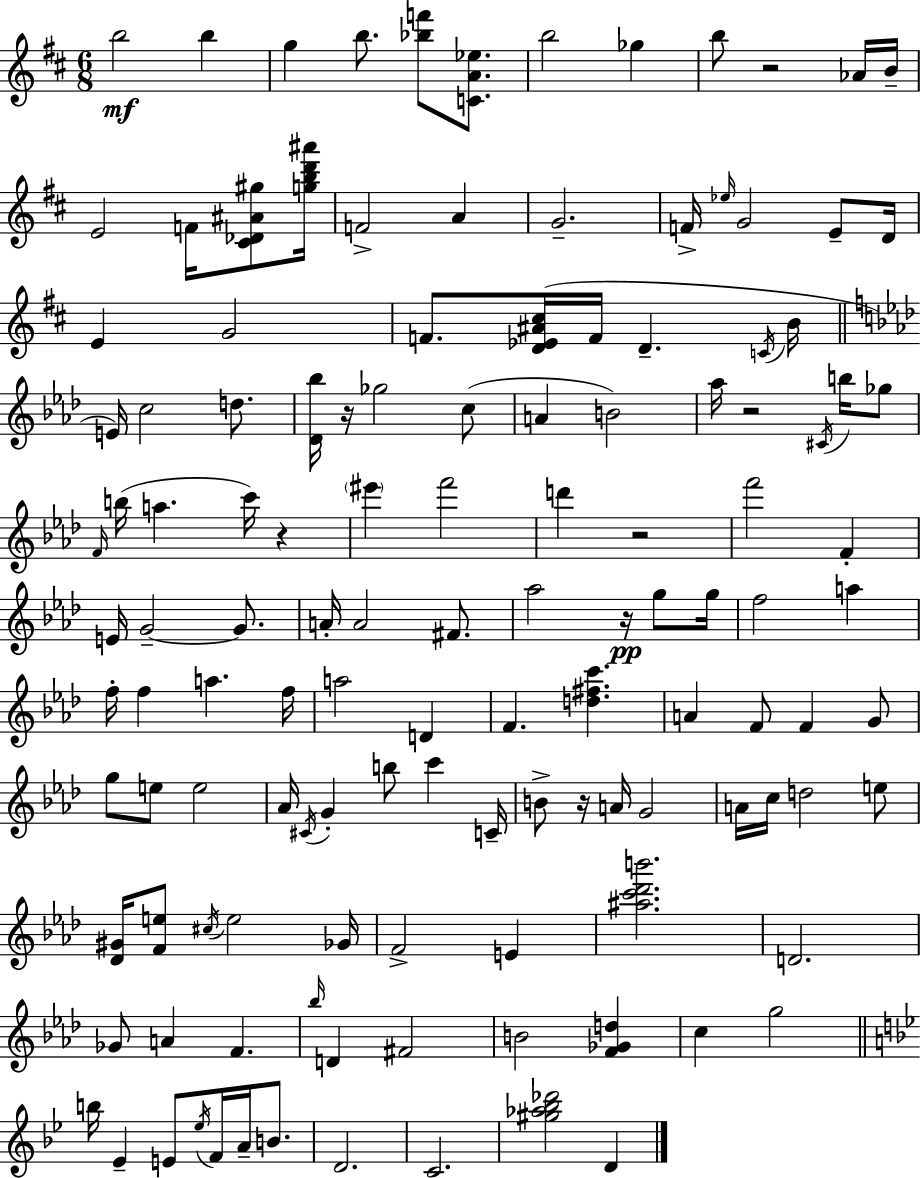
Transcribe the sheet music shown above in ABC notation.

X:1
T:
M:6/8
L:1/8
K:D
!mf!b4 b2 | g2 b3/2 [_b=f'] [=CA_e]3/2 | b4 _g2 | b z4 _A/2 !tenuto!B/2 |
E4 =F/2 [C_D^A^g] [=gb=d'^a']/2 | !accent!=F4 A2 | !tenuto!G6 | !accent!=F/2 {_e/2} G4 !tenuto!=E D/2 |
E2 G4 | =F3/2 ([D_E^Ac]/2 =F/2 !tenuto!D3 {/=C/2} B/2 ||
K:Ab
=E/2) c4 =d3/2 | [Db]/2 z/2 _g4 (c | =A2 =B4) | a/2 z4 {/^C/2} =b/2 _g |
{F/2} (=b/2 =a3 c'/2) z2 | ^e'2 f'4 | =d'2 z4 | f'4 .F2 |
=E/2 !tenuto!G4- G3/2 | .=A/2 =A4 ^F3/2 | a4 !pp!z/2 g g/2 | f4 =a2 |
.f/2 f2 =a3 f/2 | =a4 =D2 | F3 [=d^fc']3 | =A2 F F2 G |
g =e =e4 | A/2 {/^C/2} .G2 =b =c'2 !tenuto!=C/2 | !accent!=B z/2 =A/2 G4 | =A/2 c/2 =d4 =e |
[D^G]/2 [F=e] {/^c/2} =e4 _G/2 | !accent!F4 =E2 | [^ac'd'=b']6 | =D6 |
_G =A2 F3 | {b/2} =D2 ^F4 | =B4 [F_G=d]2 | c2 g4 ||
K:Gm
=b/2 !tenuto!E2 =E {/_e/2} F/2 !tenuto!A/2 =B3/2 | D6 | C6 | [^g_ab_d']4 =D2 |]